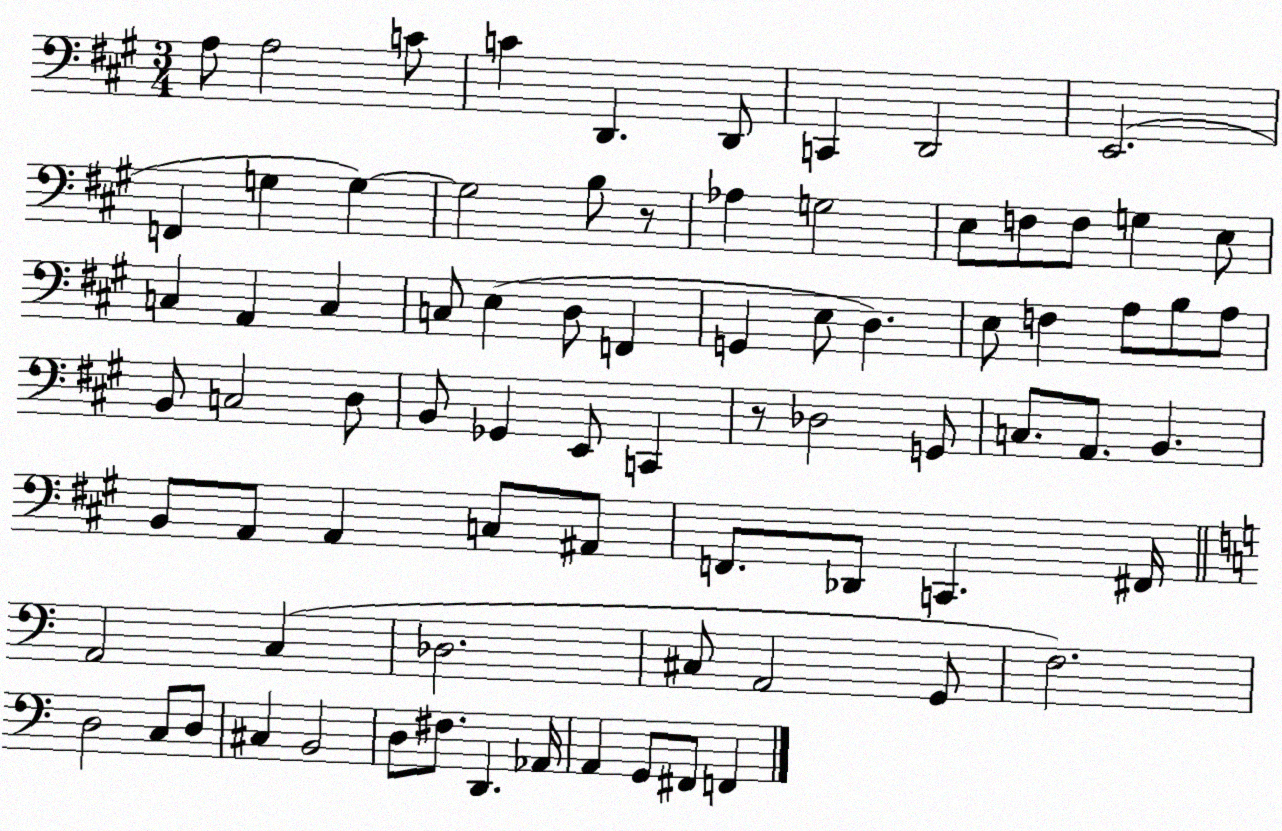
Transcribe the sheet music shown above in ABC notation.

X:1
T:
M:3/4
L:1/8
K:A clef=bass
A, A,4 =C | =C2 D,,3 D,, | =C,,2 D,,4 | (E,,6 |
=F,,2 =G,2 =G,2-) | =G,4 B, z | _A,2 =G,4 | E, =F, =F, =G,2 E, |
=C,2 A,,2 =C,2 | =C, (E,2 D, =F,,2 | =G,,2 E, D,3) | E, =F,2 A, B, A, |
B,, =C,4 D, | B,, _G,,2 E,, =C,,2 | z _D,4 =G,, | =C,3/2 A,,3/2 B,,3 |
B,, A,, A,,2 =C, ^A,, | =F,,3/2 _D,, =C,,3 ^F,,/2 ||
K:Am clef=bass
A,,4 (C,2 | _D,6 | ^C, A,,4 G,, | F,6) |
D,4 C, D, | ^C,2 B,,4 | D, ^F,3/2 D,,3 _A,,/2 | A,,2 G,, ^F,, =F,,2 |]